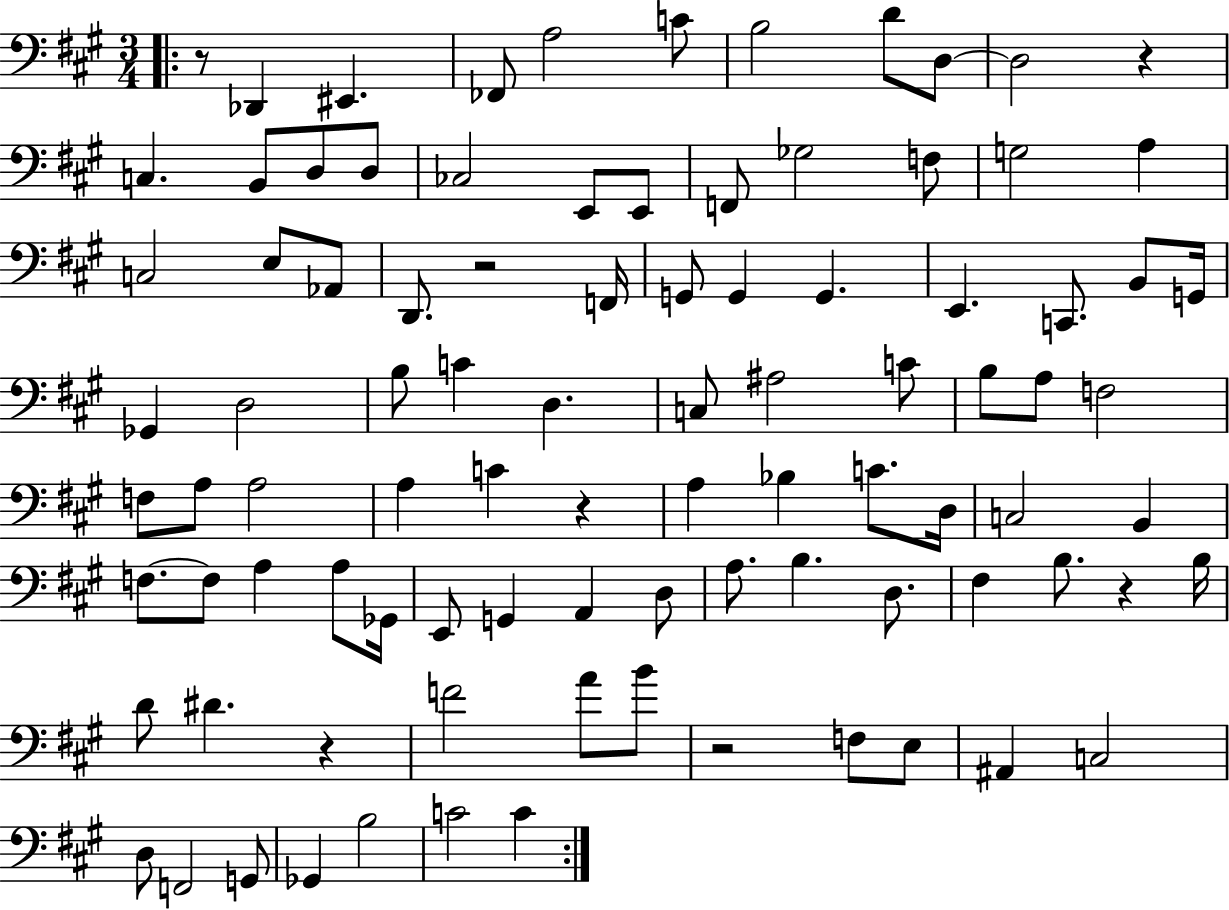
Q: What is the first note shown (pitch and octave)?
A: Db2